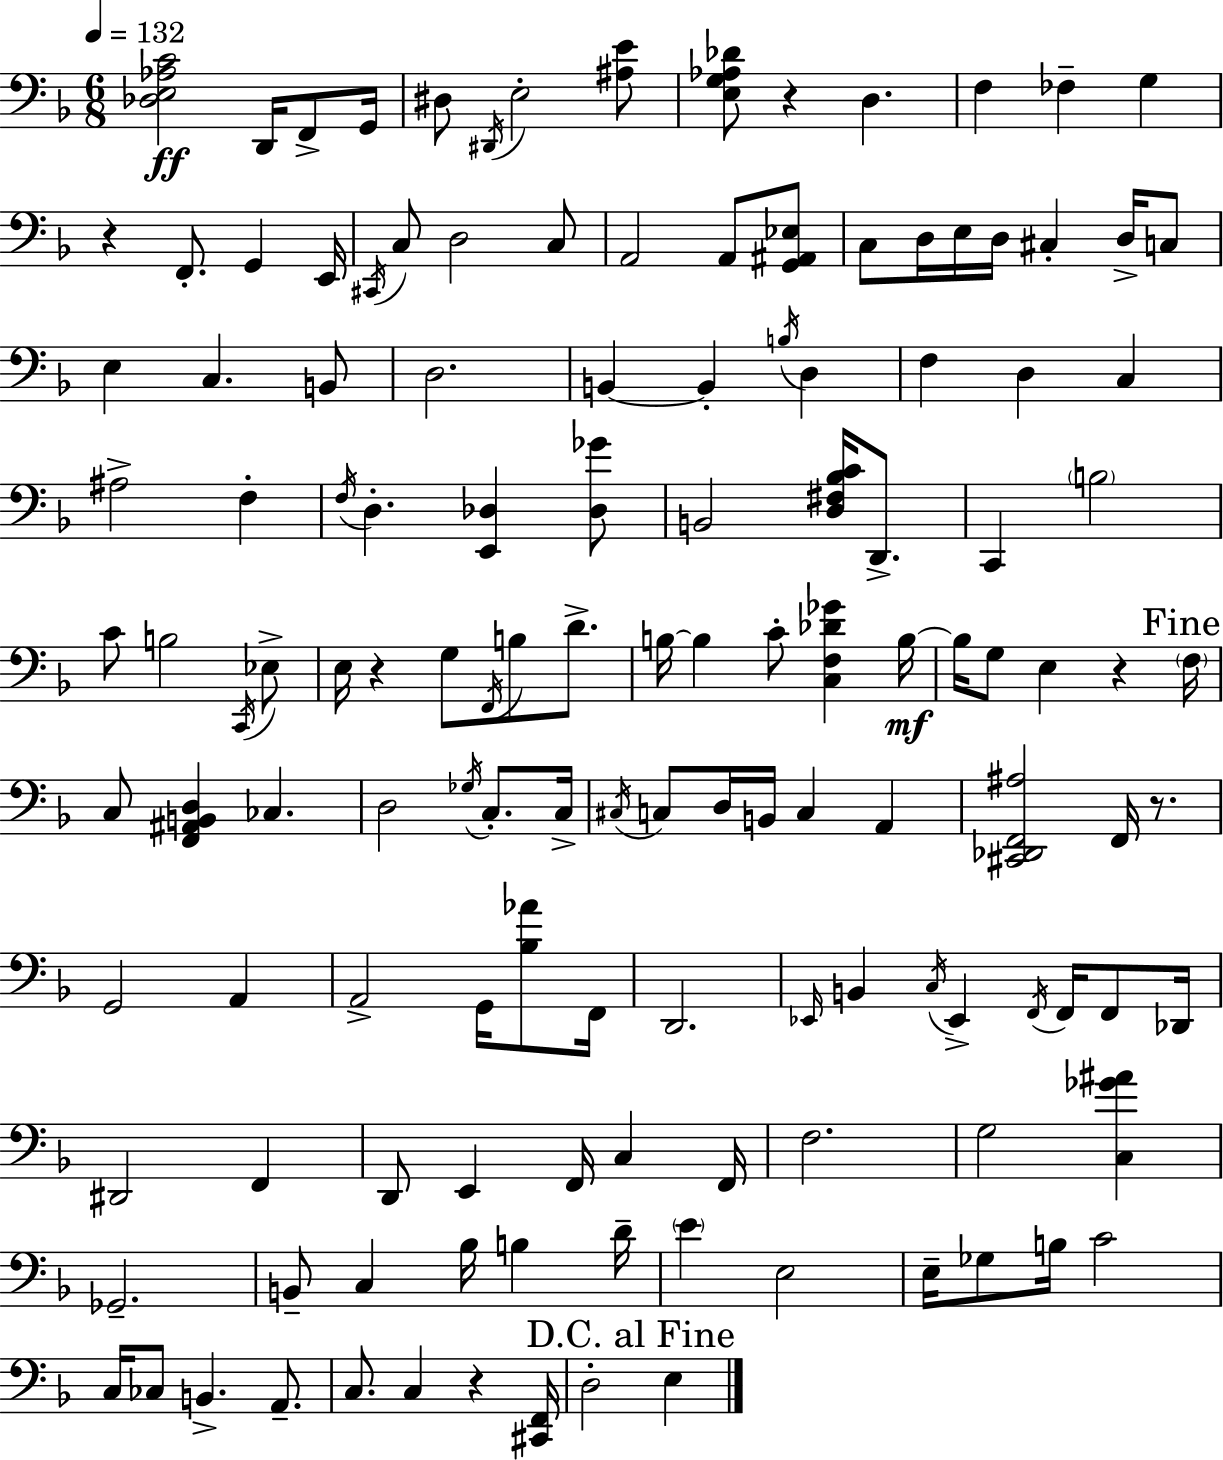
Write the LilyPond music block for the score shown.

{
  \clef bass
  \numericTimeSignature
  \time 6/8
  \key d \minor
  \tempo 4 = 132
  <des e aes c'>2\ff d,16 f,8-> g,16 | dis8 \acciaccatura { dis,16 } e2-. <ais e'>8 | <e g aes des'>8 r4 d4. | f4 fes4-- g4 | \break r4 f,8.-. g,4 e,16 | \acciaccatura { cis,16 } c8 d2 c8 | a,2 a,8 <g, ais, ees>8 | c8 d16 e16 d16 cis4-. d16-> c8 | \break e4 c4. b,8 | d2. | b,4~ b,4-. \acciaccatura { b16 } d4 | f4 d4 c4 | \break ais2-> f4-. | \acciaccatura { f16 } d4.-. <e, des>4 <des ges'>8 | b,2 <d fis bes c'>16 d,8.-> | c,4 \parenthesize b2 | \break c'8 b2 \acciaccatura { c,16 } ees8-> | e16 r4 g8 \acciaccatura { f,16 } b8 d'8.-> | b16~ b4 c'8-. <c f des' ges'>4 b16~\mf | b16 g8 e4 r4 \parenthesize f16 | \break \once \override Score.RehearsalMark.break-visibility = #begin-of-line-invisible \once \override Score.RehearsalMark.self-alignment-X = #RIGHT \mark "Fine" c8 <f, ais, b, d>4 ces4. | d2 \acciaccatura { ges16 } c8.-. c16-> | \acciaccatura { cis16 } c8 d16 b,16 c4 a,4 | <cis, des, f, ais>2 f,16 r8. | \break g,2 a,4 | a,2-> g,16 <bes aes'>8 f,16 | d,2. | \grace { ees,16 } b,4 \acciaccatura { c16 } ees,4-> \acciaccatura { f,16 } f,16 f,8 des,16 | \break dis,2 f,4 | d,8 e,4 f,16 c4 f,16 | f2. | g2 <c ges' ais'>4 | \break ges,2.-- | b,8-- c4 bes16 b4 d'16-- | \parenthesize e'4 e2 | e16-- ges8 b16 c'2 | \break c16 ces8 b,4.-> a,8.-- | c8. c4 r4 <cis, f,>16 | d2-. e4 | \once \override Score.RehearsalMark.break-visibility = #begin-of-line-invisible \once \override Score.RehearsalMark.self-alignment-X = #RIGHT \mark "D.C. al Fine" \bar "|."
}